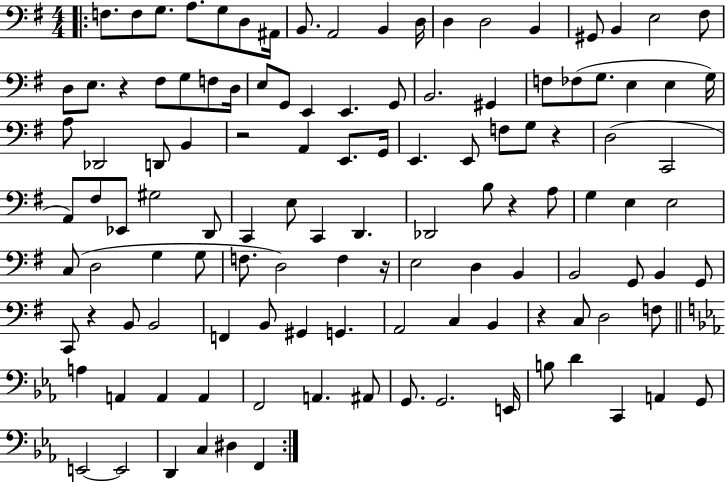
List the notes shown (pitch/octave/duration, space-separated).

F3/e. F3/e G3/e. A3/e. G3/e D3/e A#2/s B2/e. A2/h B2/q D3/s D3/q D3/h B2/q G#2/e B2/q E3/h F#3/e D3/e E3/e. R/q F#3/e G3/e F3/e D3/s E3/e G2/e E2/q E2/q. G2/e B2/h. G#2/q F3/e Fb3/e G3/e. E3/q E3/q G3/s A3/e Db2/h D2/e B2/q R/h A2/q E2/e. G2/s E2/q. E2/e F3/e G3/e R/q D3/h C2/h A2/e F#3/e Eb2/e G#3/h D2/e C2/q E3/e C2/q D2/q. Db2/h B3/e R/q A3/e G3/q E3/q E3/h C3/e D3/h G3/q G3/e F3/e. D3/h F3/q R/s E3/h D3/q B2/q B2/h G2/e B2/q G2/e C2/e R/q B2/e B2/h F2/q B2/e G#2/q G2/q. A2/h C3/q B2/q R/q C3/e D3/h F3/e A3/q A2/q A2/q A2/q F2/h A2/q. A#2/e G2/e. G2/h. E2/s B3/e D4/q C2/q A2/q G2/e E2/h E2/h D2/q C3/q D#3/q F2/q